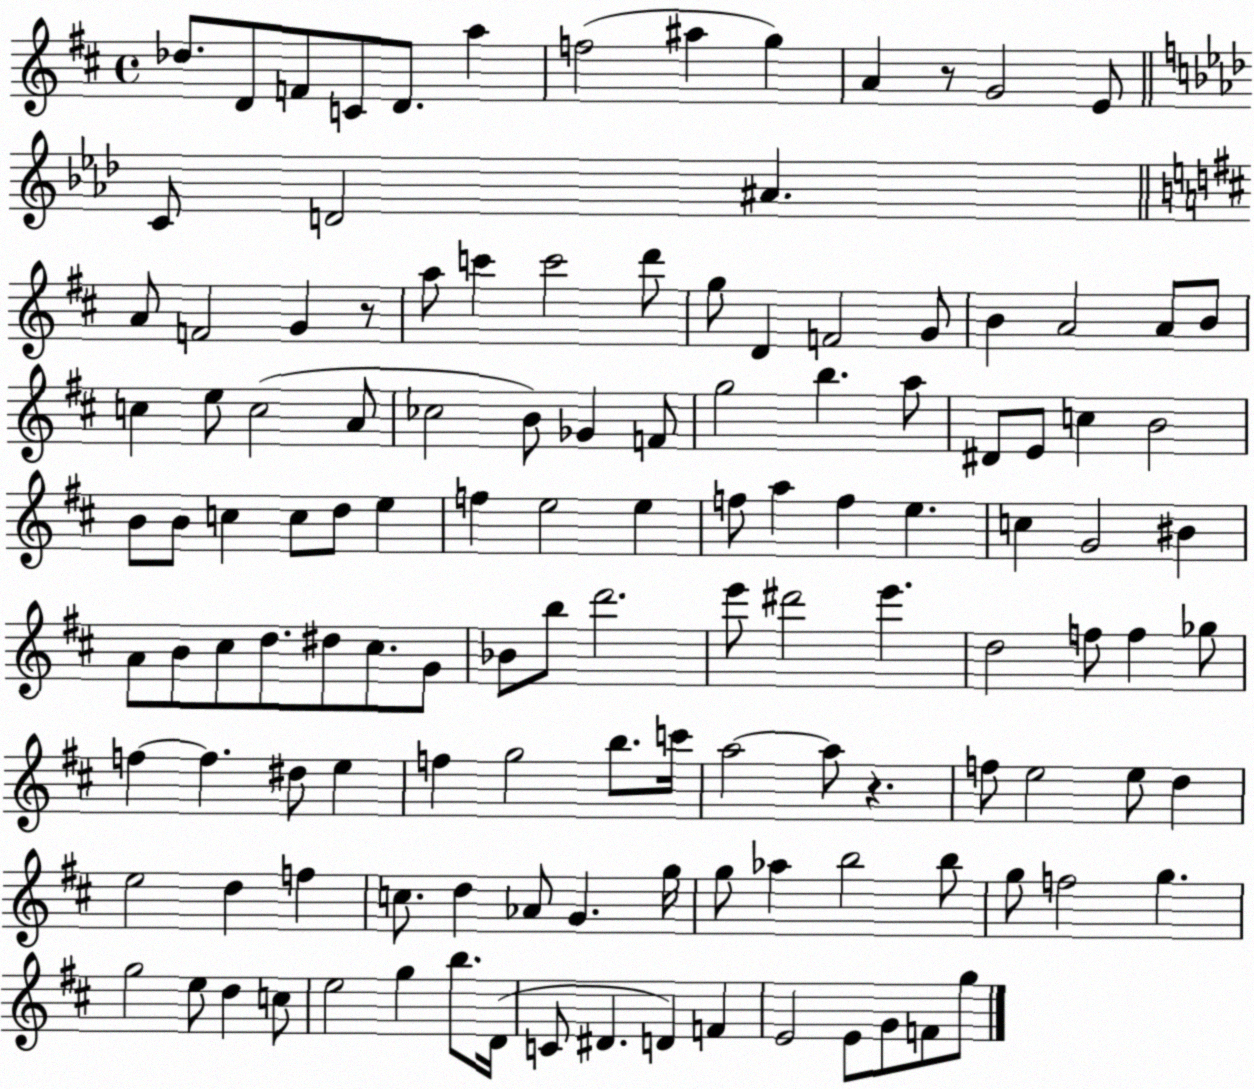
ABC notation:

X:1
T:
M:C
L:1/8
K:D
_d3/2 =D =F =C =D3/2 a2 | (=f4 ^a2 g2) | A2 z G4 E ||
K:Fm
C =D4 ^A3 ||
K:D
A =F4 G2 z | a =c'2 =c'4 d' | g D2 =F4 G | B2 A4 A B |
=c2 e (=c4 A | _c4 B) _G2 =F | g4 b3 a | ^D E =c2 B4 |
B B =c2 =c d e2 | =f2 e4 e2 | =f a2 =f2 e3 | =c2 G4 ^B2 |
A B c d3/2 ^d c3/2 G | _B =b d'6 | e' ^d'4 e'3 | d4 =f =f2 _g |
=f2- =f3 ^d e2 | =f2 g4 b3/2 =c'/2 | a4- a z3 | =f e4 e d2 |
e4 d2 =f2 | =c3/2 d2 _A G3 g/2 | g _a2 b4 b | g =f4 g3 |
g4 e d2 =c | e4 g2 b3/2 (D/2 | =C ^D3 =D2) =F2 | E4 E G =F g |]